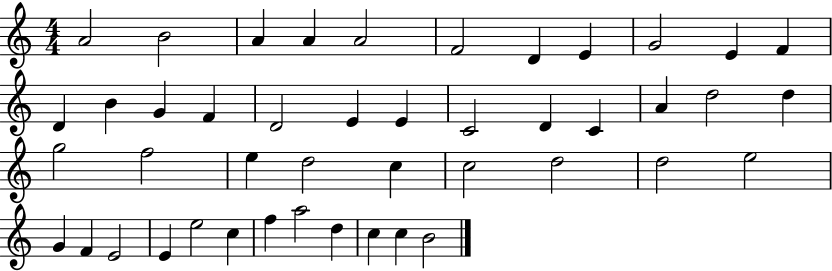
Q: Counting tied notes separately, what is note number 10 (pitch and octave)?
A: E4